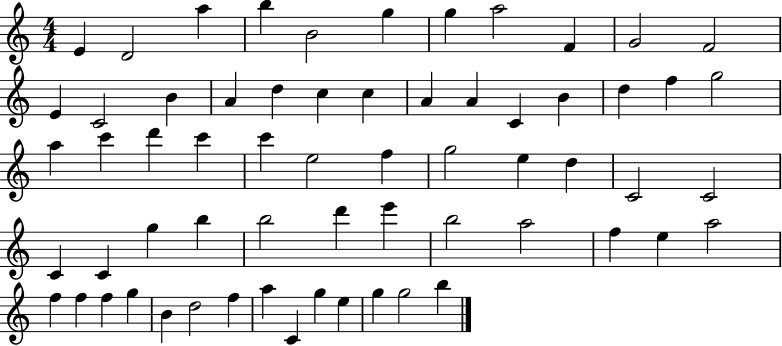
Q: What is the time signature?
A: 4/4